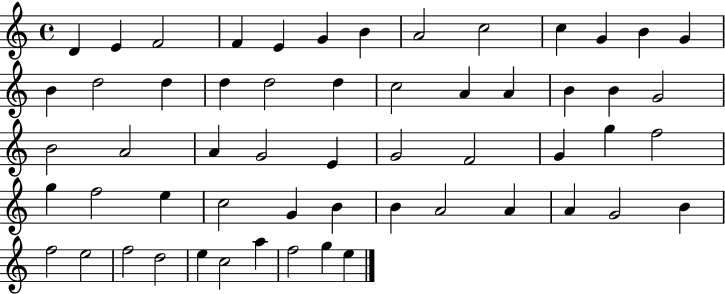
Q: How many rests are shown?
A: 0